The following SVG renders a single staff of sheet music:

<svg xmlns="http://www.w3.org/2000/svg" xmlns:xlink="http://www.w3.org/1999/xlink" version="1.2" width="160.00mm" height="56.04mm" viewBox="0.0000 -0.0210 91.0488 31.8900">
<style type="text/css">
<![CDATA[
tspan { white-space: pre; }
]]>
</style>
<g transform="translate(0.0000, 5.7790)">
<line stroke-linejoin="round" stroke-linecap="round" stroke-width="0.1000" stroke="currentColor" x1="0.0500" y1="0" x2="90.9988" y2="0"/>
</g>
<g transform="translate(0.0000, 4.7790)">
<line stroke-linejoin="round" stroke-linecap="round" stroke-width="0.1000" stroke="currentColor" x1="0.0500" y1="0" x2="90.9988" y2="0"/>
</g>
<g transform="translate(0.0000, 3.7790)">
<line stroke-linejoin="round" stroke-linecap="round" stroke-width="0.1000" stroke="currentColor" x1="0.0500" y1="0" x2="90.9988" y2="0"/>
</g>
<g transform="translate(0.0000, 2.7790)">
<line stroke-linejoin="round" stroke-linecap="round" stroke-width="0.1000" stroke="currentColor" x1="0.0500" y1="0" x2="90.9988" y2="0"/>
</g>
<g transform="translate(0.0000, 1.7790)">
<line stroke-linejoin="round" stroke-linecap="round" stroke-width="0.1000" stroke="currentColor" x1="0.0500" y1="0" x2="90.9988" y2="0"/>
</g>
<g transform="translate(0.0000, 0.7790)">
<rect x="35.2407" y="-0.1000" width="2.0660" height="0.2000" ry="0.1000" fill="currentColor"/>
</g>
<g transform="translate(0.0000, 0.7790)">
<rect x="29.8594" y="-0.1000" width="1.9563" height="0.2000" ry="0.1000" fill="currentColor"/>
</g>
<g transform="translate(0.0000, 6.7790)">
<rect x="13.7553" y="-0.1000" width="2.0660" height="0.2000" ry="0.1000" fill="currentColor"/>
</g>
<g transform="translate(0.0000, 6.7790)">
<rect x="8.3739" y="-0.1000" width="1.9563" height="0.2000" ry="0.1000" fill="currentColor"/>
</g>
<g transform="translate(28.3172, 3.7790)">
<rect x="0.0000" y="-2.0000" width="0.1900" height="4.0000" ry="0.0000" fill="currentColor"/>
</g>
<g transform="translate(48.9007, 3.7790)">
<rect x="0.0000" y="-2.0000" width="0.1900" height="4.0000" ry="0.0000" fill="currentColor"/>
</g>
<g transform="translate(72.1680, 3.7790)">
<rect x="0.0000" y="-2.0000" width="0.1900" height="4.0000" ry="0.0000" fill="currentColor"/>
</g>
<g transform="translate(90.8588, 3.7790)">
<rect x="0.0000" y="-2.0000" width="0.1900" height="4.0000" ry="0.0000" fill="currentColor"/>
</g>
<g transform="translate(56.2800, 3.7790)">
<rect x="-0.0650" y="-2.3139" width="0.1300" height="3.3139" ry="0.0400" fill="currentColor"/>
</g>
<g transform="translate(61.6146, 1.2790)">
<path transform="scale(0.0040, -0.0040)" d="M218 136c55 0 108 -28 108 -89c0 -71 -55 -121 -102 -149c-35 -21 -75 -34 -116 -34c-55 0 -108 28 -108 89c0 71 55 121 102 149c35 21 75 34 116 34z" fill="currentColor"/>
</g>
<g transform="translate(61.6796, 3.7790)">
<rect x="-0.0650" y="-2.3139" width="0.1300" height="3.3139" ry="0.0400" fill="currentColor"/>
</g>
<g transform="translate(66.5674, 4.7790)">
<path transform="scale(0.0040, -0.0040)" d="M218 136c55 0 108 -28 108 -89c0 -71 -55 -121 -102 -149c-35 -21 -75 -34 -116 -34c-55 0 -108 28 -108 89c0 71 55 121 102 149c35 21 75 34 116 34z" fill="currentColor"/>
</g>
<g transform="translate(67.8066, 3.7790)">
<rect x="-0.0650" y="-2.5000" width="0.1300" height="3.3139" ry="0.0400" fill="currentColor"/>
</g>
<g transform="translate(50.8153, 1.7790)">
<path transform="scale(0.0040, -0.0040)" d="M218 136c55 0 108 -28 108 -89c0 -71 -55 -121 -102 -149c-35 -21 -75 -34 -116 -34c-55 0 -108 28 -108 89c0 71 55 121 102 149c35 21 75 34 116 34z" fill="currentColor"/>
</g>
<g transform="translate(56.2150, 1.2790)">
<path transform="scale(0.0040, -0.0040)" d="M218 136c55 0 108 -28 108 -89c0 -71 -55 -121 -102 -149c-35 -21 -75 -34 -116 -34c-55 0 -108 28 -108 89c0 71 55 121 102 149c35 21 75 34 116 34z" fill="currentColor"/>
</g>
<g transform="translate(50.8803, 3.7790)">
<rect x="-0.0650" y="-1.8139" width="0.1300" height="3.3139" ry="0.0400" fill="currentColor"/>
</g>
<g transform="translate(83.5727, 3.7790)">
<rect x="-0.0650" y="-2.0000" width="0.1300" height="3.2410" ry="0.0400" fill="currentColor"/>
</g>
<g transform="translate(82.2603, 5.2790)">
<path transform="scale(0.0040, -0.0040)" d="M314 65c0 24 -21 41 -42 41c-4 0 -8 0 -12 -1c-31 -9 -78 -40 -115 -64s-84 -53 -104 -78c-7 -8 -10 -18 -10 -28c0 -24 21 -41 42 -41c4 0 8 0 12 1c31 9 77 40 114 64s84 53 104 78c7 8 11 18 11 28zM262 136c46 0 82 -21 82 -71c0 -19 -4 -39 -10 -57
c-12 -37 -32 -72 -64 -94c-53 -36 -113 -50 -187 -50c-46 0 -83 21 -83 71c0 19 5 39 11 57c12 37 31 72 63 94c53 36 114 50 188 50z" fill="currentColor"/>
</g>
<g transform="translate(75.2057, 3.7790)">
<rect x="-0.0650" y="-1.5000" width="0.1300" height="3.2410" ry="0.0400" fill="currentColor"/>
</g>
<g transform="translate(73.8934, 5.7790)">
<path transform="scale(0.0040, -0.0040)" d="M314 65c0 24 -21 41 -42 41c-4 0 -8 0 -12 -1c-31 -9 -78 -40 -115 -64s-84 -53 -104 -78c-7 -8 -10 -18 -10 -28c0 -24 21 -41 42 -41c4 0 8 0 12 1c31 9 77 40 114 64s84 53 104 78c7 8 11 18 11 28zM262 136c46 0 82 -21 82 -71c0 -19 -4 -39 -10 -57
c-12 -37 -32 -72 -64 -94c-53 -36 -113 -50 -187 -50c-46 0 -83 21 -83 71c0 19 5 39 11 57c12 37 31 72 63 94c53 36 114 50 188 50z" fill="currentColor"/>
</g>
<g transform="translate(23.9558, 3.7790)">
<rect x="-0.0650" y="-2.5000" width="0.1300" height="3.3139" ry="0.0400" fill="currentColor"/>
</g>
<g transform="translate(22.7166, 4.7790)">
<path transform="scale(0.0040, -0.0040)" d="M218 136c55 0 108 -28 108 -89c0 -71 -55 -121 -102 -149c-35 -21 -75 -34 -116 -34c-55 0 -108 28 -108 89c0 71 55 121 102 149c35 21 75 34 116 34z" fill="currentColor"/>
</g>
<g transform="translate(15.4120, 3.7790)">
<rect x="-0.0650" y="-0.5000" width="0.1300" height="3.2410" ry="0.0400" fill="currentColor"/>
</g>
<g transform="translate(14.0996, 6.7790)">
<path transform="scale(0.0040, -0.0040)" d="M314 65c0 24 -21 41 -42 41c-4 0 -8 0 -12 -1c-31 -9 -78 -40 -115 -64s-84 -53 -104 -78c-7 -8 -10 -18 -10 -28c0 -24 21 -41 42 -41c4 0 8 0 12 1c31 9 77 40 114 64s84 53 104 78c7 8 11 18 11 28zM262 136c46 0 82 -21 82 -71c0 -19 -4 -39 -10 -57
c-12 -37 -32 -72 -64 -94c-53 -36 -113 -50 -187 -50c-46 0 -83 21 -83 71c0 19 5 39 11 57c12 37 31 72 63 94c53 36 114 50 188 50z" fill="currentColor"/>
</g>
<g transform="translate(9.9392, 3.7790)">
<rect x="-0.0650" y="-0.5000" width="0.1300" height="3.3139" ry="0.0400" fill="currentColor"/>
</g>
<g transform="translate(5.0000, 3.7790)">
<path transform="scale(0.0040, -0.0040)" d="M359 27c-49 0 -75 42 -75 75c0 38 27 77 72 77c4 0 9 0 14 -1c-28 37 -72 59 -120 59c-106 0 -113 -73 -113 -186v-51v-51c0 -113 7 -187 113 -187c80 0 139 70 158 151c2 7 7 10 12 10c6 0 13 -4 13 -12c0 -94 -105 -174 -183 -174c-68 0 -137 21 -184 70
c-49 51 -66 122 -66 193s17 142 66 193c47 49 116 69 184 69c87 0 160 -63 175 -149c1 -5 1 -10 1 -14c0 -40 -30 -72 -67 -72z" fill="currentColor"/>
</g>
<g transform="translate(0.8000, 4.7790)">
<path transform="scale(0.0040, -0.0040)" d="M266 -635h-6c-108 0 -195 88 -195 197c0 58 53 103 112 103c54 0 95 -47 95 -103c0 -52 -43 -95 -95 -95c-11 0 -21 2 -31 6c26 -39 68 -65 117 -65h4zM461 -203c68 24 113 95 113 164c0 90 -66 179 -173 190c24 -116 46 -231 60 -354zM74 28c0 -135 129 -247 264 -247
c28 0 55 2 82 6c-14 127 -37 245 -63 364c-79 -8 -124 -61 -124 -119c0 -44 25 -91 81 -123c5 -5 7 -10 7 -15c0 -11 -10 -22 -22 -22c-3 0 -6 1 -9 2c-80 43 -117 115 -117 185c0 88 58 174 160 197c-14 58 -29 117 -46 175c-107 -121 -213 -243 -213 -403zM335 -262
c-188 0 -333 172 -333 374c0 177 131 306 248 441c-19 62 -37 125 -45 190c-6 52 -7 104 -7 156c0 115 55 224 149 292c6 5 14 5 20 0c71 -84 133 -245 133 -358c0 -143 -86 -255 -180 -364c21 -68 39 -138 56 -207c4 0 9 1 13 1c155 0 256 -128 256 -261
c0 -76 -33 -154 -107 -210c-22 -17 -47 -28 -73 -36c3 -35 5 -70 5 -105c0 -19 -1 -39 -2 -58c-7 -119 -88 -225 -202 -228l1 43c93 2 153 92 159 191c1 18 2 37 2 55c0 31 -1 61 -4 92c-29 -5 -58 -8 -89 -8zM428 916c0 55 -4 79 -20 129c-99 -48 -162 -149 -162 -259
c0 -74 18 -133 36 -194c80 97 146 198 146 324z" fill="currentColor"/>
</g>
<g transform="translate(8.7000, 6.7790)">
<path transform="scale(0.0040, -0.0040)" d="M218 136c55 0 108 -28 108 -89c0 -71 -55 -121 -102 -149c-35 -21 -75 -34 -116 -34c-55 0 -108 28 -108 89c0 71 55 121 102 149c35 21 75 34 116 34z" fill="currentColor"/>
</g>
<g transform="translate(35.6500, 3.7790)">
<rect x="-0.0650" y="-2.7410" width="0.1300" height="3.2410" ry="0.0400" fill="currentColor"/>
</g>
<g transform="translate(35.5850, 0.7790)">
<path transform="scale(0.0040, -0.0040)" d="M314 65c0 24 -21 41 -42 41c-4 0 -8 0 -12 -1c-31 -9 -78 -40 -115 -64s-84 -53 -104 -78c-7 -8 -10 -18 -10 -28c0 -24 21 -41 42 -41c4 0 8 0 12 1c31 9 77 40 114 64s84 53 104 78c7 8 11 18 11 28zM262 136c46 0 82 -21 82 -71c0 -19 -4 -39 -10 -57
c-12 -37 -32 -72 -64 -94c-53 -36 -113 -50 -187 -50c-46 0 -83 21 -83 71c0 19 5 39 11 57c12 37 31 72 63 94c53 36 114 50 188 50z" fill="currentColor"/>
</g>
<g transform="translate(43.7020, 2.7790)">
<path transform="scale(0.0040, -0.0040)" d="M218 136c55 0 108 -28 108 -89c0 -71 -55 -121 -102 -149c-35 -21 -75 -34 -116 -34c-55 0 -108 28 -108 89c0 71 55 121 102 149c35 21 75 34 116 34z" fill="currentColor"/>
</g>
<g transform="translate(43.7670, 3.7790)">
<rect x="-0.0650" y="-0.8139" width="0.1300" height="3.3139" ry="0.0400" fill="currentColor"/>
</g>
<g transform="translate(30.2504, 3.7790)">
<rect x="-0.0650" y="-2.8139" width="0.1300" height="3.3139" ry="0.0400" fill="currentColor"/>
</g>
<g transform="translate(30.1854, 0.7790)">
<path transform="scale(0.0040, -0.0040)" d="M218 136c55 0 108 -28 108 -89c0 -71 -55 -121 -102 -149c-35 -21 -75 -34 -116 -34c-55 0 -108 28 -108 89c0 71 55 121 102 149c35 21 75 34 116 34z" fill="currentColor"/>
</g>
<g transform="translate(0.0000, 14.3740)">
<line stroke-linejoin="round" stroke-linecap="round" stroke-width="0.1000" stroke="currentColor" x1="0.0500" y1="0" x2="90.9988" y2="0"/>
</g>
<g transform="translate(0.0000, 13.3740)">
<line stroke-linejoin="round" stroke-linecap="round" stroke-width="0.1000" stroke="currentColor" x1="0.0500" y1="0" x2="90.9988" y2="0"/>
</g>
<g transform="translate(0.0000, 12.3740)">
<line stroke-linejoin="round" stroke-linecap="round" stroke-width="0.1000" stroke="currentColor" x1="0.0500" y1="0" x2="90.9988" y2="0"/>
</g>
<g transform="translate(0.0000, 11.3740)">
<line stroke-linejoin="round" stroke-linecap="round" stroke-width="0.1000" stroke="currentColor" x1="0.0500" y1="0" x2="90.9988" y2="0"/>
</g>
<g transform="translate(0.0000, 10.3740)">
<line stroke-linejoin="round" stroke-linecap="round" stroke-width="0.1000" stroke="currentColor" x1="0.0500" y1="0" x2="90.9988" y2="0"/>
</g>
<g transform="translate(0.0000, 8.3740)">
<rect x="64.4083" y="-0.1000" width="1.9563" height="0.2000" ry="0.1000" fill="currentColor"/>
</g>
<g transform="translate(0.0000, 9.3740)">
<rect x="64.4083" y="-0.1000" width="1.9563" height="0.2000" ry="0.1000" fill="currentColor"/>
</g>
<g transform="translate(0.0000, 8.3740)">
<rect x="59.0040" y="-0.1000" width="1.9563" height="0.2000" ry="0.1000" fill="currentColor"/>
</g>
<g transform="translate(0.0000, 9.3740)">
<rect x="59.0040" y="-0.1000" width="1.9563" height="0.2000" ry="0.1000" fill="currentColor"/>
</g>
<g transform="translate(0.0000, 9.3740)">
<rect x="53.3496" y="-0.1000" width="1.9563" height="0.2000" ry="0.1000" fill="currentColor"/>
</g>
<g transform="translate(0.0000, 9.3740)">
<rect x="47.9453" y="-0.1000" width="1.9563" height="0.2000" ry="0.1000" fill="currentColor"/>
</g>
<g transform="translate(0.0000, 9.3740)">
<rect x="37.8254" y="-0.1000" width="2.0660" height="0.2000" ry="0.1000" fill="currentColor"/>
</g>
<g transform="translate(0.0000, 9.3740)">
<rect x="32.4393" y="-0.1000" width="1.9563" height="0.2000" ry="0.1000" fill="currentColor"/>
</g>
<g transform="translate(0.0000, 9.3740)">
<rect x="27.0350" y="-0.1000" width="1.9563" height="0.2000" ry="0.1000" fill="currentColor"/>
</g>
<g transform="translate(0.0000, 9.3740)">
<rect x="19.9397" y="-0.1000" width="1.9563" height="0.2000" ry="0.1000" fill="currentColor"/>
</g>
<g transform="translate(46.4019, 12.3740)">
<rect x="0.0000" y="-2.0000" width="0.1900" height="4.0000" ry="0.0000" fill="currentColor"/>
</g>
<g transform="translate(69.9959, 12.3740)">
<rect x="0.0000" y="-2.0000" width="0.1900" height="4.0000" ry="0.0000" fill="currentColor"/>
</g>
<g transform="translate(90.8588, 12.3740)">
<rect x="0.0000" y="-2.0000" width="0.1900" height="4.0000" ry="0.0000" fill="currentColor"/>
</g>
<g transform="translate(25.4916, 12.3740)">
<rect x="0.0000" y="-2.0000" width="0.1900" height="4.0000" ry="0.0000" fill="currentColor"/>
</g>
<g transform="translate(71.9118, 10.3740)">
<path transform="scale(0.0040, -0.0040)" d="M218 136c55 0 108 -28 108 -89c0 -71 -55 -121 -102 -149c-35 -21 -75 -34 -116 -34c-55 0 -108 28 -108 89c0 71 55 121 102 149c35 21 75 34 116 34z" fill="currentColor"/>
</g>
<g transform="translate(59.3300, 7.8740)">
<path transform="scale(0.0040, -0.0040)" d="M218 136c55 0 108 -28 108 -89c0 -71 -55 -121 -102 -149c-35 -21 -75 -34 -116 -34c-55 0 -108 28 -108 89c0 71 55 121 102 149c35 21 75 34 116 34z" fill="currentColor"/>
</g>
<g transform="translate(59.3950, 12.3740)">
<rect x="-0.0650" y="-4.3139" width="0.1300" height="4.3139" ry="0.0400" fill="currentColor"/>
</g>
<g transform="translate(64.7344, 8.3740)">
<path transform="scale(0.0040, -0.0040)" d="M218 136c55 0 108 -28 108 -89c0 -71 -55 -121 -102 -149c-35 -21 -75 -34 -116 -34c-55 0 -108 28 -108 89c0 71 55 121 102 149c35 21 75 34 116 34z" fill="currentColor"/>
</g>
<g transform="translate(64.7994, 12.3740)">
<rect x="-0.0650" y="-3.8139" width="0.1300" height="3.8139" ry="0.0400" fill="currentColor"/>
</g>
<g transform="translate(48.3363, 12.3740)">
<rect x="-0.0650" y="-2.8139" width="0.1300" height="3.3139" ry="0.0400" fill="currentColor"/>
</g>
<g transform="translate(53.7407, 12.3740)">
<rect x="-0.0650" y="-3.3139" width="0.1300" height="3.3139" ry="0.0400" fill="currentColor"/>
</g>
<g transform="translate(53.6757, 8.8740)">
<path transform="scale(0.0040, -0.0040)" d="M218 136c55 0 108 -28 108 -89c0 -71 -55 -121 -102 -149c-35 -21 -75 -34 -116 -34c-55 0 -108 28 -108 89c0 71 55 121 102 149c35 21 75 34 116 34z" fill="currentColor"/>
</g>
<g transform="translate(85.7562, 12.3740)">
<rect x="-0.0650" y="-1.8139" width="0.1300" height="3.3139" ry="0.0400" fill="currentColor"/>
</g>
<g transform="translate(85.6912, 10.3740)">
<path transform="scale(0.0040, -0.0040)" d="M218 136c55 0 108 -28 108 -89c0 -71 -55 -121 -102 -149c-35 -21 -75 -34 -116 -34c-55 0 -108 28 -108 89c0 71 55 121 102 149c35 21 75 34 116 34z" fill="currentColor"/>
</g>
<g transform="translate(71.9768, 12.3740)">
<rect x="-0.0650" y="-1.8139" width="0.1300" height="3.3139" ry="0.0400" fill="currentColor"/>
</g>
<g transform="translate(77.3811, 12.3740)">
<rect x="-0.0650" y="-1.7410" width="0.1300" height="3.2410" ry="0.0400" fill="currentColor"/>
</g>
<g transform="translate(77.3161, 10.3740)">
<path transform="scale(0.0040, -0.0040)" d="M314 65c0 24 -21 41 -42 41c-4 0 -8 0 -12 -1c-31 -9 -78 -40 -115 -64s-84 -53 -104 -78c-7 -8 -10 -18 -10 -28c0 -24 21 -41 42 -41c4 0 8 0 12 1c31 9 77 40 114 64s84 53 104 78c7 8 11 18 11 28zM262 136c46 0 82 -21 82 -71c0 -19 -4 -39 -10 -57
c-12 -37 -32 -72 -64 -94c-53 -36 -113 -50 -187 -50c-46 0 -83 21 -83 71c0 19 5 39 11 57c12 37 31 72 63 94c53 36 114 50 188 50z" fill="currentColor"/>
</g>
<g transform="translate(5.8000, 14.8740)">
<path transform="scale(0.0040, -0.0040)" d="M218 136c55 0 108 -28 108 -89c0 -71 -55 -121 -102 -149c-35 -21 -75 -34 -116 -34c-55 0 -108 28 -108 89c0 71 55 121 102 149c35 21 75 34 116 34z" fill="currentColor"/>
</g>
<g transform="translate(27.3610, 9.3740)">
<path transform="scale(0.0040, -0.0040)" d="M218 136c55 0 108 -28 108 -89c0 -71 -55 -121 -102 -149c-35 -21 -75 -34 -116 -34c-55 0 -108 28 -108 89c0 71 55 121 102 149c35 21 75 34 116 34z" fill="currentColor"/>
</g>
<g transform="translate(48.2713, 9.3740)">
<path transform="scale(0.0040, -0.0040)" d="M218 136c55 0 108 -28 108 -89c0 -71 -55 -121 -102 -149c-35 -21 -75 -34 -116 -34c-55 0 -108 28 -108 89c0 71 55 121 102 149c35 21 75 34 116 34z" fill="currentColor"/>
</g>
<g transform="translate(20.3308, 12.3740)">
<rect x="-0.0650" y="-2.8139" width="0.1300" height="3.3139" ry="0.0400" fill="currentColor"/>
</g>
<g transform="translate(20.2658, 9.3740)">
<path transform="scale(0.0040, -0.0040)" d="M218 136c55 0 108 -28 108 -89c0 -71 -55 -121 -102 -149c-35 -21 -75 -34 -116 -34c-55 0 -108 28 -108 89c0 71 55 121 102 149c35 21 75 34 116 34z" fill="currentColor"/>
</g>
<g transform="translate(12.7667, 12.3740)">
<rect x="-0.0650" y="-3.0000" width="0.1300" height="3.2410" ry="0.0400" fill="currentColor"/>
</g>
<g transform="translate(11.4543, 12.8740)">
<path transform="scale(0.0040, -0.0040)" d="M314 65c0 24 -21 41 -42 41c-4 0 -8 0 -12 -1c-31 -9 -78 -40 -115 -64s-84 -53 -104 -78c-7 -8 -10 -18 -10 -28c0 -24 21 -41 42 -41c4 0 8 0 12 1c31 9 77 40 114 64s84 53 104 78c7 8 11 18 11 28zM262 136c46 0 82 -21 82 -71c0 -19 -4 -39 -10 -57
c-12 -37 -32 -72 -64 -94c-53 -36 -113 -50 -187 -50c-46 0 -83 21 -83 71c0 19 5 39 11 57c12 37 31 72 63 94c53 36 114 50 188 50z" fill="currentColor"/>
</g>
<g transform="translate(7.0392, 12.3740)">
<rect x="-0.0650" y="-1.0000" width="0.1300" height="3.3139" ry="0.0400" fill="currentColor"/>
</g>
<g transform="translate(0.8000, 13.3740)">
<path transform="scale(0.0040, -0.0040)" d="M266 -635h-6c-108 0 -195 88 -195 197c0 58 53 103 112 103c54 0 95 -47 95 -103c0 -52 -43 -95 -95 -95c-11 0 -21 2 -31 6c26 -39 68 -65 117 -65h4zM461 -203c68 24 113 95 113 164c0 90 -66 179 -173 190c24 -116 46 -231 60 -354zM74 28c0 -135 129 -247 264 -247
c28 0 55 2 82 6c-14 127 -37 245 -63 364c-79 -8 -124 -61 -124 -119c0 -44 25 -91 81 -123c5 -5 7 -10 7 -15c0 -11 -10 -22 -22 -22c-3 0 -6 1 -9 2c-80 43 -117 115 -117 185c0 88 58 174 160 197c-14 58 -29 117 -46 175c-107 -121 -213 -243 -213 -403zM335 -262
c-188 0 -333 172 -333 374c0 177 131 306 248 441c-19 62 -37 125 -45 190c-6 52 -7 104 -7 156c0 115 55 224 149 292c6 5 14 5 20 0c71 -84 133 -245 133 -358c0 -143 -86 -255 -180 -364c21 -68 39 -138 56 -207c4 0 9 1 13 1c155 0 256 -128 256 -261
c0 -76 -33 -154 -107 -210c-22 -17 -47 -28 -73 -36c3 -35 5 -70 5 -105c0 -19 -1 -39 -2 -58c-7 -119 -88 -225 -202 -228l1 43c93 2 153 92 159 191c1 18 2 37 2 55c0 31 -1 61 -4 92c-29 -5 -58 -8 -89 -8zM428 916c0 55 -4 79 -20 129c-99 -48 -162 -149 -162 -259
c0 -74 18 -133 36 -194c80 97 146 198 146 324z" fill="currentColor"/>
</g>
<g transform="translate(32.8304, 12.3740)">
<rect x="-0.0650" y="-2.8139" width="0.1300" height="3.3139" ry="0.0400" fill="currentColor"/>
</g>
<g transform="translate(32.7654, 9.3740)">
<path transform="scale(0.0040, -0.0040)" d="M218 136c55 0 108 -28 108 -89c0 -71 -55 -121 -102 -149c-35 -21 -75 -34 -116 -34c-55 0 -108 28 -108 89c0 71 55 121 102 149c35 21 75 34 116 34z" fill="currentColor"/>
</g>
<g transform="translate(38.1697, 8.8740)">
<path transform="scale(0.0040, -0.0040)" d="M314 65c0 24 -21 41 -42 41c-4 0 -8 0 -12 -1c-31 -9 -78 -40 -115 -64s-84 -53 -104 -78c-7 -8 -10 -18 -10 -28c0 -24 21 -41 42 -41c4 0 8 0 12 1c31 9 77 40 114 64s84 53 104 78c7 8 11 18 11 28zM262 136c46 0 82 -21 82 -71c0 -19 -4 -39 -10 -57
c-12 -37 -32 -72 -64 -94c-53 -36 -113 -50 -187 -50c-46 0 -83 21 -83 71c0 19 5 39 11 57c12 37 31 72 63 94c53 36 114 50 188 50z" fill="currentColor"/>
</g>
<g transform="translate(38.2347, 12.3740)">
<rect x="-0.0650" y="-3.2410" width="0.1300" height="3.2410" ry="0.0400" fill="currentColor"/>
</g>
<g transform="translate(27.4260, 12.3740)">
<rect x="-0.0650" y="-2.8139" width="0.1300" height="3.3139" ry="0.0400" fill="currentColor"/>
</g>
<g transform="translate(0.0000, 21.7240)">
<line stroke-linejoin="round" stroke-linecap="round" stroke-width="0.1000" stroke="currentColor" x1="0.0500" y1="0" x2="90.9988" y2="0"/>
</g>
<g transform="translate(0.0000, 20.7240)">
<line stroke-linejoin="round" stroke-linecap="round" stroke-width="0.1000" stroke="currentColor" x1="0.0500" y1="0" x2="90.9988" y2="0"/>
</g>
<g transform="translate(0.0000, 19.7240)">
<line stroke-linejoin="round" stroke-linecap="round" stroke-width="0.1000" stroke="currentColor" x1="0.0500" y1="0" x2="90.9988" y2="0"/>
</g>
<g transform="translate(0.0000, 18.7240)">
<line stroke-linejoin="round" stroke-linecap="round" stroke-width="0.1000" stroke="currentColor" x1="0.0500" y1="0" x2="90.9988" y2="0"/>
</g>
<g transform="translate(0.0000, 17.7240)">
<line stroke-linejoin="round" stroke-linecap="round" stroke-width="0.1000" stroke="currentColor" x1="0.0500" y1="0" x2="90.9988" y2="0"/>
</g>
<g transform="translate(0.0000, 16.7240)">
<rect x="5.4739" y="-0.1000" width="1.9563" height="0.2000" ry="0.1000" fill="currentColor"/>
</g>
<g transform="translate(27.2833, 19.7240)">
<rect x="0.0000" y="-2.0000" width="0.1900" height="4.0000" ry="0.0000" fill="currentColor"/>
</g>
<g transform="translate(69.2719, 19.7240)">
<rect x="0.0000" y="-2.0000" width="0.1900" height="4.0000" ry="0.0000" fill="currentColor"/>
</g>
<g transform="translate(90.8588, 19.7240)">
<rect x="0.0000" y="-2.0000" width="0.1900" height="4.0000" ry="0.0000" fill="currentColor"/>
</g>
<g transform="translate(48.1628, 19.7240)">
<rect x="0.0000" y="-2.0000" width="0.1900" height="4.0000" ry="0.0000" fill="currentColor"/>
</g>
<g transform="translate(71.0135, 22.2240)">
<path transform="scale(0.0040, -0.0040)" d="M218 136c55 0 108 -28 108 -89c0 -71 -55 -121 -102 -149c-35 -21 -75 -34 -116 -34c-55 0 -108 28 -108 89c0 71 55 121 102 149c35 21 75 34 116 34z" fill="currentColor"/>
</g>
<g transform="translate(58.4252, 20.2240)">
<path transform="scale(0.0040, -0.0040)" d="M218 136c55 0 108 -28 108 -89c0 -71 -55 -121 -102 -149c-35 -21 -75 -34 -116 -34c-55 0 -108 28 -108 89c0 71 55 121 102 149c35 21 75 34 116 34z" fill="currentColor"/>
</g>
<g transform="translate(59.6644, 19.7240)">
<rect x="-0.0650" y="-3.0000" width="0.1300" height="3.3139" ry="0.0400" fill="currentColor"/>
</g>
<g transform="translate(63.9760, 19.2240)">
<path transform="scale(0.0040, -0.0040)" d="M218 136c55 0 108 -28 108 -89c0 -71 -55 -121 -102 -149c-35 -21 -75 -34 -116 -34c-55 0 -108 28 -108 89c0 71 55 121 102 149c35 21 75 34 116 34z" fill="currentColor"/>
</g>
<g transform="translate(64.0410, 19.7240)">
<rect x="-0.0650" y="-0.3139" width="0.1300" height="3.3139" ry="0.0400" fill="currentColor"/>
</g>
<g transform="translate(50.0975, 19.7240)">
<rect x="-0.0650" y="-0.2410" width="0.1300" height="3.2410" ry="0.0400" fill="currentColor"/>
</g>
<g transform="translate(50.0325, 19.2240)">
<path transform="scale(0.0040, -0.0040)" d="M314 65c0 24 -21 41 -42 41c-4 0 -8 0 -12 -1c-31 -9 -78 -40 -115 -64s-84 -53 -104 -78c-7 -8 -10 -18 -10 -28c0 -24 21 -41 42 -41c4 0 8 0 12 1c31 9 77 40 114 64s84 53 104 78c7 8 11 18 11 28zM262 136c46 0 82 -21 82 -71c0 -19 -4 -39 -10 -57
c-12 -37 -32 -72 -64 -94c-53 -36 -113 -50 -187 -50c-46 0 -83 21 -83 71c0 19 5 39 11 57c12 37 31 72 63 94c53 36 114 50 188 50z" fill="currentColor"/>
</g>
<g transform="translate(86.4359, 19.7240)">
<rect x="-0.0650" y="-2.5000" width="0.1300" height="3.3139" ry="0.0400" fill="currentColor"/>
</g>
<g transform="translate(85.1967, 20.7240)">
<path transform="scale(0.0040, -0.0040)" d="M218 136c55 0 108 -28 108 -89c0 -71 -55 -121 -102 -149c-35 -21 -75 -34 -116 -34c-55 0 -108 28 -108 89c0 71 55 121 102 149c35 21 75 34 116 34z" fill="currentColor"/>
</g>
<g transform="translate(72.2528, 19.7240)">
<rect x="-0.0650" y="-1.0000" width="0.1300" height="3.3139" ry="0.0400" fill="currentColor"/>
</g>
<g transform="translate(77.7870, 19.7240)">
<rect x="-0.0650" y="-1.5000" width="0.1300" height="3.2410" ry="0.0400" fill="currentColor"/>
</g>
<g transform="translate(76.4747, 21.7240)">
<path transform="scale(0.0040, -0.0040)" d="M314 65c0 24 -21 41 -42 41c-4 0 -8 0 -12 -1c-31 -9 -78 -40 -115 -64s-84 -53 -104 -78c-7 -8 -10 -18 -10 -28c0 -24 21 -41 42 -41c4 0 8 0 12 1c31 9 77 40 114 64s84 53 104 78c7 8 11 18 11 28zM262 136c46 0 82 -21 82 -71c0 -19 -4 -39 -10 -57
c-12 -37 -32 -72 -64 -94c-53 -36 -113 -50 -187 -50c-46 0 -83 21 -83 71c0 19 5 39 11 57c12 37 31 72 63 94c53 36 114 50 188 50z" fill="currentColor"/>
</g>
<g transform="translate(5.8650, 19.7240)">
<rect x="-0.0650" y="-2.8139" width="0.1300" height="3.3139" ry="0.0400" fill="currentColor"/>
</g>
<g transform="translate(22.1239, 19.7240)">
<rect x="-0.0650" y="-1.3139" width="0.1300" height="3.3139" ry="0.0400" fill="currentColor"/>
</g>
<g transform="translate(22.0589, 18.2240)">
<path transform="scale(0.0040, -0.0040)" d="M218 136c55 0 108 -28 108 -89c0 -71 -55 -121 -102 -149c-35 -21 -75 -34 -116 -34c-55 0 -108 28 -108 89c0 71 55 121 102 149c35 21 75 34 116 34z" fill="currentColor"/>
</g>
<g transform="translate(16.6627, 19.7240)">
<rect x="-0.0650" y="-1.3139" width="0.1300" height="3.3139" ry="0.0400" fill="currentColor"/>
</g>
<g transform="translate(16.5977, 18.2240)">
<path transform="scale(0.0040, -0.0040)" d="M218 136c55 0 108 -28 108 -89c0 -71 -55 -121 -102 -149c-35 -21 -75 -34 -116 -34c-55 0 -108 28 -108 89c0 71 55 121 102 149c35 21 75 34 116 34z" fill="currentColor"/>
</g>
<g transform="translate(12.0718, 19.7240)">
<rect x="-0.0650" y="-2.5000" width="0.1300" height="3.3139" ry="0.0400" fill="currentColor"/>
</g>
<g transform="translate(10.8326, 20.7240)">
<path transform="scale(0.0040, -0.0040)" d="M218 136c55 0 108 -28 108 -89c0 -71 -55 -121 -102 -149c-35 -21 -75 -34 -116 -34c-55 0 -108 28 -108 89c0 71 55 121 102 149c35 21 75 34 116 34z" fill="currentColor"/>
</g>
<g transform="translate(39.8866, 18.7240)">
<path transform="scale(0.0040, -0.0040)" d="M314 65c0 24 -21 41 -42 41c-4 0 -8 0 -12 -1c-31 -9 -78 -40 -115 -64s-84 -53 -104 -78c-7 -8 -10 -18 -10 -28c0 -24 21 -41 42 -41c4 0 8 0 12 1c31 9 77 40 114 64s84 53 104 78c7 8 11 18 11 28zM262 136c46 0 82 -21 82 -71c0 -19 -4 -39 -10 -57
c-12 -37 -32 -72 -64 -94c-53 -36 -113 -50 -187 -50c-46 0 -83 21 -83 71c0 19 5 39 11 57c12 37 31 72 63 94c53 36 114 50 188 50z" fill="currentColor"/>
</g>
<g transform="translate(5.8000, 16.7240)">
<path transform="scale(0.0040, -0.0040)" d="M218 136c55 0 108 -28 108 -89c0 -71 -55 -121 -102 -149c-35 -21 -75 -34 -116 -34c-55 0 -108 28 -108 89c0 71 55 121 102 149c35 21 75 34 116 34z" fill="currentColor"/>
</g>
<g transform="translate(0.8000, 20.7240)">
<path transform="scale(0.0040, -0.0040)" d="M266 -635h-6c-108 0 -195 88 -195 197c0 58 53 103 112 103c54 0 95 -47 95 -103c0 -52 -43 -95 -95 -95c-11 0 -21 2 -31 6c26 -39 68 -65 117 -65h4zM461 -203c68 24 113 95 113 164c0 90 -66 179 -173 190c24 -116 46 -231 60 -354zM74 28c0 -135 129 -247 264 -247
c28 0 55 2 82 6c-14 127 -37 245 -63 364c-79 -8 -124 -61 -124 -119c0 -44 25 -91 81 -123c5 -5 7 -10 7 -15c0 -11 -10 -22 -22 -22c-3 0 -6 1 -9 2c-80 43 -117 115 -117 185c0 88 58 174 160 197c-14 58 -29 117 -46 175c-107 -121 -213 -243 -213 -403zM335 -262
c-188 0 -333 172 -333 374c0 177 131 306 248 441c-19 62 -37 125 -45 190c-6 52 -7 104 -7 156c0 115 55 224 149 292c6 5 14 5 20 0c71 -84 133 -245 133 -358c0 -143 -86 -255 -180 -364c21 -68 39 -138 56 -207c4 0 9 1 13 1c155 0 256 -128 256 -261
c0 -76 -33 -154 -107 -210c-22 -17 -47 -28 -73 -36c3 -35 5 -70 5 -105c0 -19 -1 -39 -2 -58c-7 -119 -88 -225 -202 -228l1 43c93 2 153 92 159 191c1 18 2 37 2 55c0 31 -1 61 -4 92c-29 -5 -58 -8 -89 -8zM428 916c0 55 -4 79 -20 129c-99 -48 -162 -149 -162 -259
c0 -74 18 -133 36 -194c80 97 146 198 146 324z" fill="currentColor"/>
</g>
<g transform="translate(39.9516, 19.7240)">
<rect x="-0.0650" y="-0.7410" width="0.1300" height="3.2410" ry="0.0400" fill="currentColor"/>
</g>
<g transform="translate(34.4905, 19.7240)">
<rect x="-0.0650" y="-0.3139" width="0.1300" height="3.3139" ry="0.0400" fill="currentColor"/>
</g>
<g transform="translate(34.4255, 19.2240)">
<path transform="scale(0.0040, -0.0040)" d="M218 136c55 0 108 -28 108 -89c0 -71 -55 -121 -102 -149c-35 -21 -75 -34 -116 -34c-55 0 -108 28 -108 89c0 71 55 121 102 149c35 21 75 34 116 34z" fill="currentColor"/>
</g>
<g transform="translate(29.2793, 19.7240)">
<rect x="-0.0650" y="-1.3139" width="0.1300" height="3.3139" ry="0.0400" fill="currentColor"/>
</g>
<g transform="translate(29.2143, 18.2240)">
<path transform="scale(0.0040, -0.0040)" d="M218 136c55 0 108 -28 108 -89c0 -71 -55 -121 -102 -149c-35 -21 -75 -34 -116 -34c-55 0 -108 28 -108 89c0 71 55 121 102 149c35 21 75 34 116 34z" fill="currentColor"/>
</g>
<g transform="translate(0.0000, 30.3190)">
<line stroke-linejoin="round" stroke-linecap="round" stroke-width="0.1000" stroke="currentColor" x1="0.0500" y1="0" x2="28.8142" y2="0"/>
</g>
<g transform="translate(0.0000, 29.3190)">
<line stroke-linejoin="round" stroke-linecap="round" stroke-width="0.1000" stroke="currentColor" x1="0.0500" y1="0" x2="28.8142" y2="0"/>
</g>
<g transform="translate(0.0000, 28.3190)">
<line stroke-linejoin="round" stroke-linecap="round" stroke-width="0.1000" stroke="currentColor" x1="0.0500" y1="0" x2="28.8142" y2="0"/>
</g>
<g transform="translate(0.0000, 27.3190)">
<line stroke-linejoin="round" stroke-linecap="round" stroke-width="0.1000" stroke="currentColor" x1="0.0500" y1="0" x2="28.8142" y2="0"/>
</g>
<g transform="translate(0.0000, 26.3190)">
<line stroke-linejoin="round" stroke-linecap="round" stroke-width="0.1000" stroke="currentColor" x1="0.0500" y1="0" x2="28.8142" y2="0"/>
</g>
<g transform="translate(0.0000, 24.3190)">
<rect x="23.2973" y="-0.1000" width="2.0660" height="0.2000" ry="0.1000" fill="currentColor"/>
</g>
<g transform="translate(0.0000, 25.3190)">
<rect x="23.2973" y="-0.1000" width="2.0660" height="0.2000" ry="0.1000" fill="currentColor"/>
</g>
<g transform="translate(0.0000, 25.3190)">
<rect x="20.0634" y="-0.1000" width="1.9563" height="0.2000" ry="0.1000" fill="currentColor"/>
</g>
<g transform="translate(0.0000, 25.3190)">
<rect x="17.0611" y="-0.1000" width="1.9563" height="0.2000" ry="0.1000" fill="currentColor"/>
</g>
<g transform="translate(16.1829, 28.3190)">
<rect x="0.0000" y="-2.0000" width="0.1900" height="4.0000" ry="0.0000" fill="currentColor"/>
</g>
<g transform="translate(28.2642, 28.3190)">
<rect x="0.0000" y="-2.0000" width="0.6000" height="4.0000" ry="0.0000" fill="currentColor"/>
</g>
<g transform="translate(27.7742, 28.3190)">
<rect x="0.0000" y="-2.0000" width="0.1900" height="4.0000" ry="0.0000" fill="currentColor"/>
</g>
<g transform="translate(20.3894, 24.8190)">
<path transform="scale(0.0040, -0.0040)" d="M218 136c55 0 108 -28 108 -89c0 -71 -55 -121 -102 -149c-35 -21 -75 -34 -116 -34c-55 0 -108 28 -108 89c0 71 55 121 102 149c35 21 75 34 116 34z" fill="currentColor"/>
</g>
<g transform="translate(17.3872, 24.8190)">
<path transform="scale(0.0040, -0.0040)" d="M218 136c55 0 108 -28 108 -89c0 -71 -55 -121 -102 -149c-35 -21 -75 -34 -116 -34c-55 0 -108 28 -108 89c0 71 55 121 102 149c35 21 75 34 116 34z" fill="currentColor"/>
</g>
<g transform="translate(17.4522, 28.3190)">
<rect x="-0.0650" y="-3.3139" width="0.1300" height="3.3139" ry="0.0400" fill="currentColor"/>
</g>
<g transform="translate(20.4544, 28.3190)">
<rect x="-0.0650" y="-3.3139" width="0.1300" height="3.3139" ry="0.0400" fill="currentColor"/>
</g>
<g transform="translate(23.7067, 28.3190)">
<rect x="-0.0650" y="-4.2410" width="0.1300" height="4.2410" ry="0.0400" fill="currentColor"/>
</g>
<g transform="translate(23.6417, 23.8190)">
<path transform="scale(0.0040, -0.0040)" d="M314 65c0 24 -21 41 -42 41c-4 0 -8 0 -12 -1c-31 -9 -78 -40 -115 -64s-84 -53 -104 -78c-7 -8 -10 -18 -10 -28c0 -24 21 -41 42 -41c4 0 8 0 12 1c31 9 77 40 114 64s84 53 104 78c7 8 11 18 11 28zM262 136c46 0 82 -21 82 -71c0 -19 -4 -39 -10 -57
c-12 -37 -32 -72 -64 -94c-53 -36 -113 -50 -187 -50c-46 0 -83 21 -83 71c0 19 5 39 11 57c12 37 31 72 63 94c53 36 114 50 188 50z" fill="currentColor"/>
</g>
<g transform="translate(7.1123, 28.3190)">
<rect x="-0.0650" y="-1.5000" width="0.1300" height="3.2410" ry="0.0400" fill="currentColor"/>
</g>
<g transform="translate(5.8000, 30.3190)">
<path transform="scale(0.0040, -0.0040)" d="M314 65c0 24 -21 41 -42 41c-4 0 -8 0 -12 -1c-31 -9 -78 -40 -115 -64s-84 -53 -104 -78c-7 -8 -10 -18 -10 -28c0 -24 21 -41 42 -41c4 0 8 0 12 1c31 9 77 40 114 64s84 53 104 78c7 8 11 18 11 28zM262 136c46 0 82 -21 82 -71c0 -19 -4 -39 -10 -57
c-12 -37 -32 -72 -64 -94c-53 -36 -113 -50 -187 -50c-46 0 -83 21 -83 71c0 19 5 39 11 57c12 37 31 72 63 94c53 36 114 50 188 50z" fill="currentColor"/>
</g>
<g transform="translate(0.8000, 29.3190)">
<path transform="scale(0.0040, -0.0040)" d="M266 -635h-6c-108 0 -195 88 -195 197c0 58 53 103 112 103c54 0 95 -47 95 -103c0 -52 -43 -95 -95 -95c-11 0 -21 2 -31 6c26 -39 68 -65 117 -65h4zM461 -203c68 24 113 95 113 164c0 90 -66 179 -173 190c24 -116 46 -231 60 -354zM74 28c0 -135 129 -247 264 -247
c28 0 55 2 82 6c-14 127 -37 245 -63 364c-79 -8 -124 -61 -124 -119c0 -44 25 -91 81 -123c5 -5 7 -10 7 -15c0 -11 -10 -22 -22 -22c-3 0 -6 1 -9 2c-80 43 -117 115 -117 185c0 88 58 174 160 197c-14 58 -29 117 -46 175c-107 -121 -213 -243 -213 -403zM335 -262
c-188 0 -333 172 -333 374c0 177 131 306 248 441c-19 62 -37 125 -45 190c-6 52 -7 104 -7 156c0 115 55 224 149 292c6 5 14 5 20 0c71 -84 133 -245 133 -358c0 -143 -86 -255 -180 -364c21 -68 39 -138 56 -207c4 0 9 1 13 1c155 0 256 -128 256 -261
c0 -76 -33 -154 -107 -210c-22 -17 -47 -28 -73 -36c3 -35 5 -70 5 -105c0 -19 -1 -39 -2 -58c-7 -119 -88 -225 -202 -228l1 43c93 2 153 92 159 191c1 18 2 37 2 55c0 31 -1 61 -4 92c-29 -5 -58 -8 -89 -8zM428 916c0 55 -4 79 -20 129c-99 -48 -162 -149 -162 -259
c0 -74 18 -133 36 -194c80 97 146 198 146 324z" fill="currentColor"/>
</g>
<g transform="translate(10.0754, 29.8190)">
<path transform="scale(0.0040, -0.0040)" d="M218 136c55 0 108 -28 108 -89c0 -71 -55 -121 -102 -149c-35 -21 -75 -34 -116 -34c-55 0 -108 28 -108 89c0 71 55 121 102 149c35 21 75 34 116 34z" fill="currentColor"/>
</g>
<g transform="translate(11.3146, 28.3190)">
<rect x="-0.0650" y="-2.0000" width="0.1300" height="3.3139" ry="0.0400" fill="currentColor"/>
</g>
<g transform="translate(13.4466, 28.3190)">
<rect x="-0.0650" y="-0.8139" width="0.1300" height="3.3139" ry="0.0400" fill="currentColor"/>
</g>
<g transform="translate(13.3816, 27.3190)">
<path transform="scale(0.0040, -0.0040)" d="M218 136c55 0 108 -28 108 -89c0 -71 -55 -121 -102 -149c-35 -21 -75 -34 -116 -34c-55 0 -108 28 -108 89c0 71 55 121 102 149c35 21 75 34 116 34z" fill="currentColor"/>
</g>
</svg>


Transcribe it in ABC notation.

X:1
T:
M:C
L:1/8
K:C
C2 C4 G2 | a2 a4 d2 | f2 g2 g2 G2 | E4 F4 |
D2 A4 a2 | a2 a2 b4 | a2 b2 d'2 c'2 | f2 f4 f2 |
a2 G2 e2 e2 | e2 c2 d4 | c4 A2 c2 | D2 E4 G2 |
E4 F2 d2 | b2 b2 d'4 |]